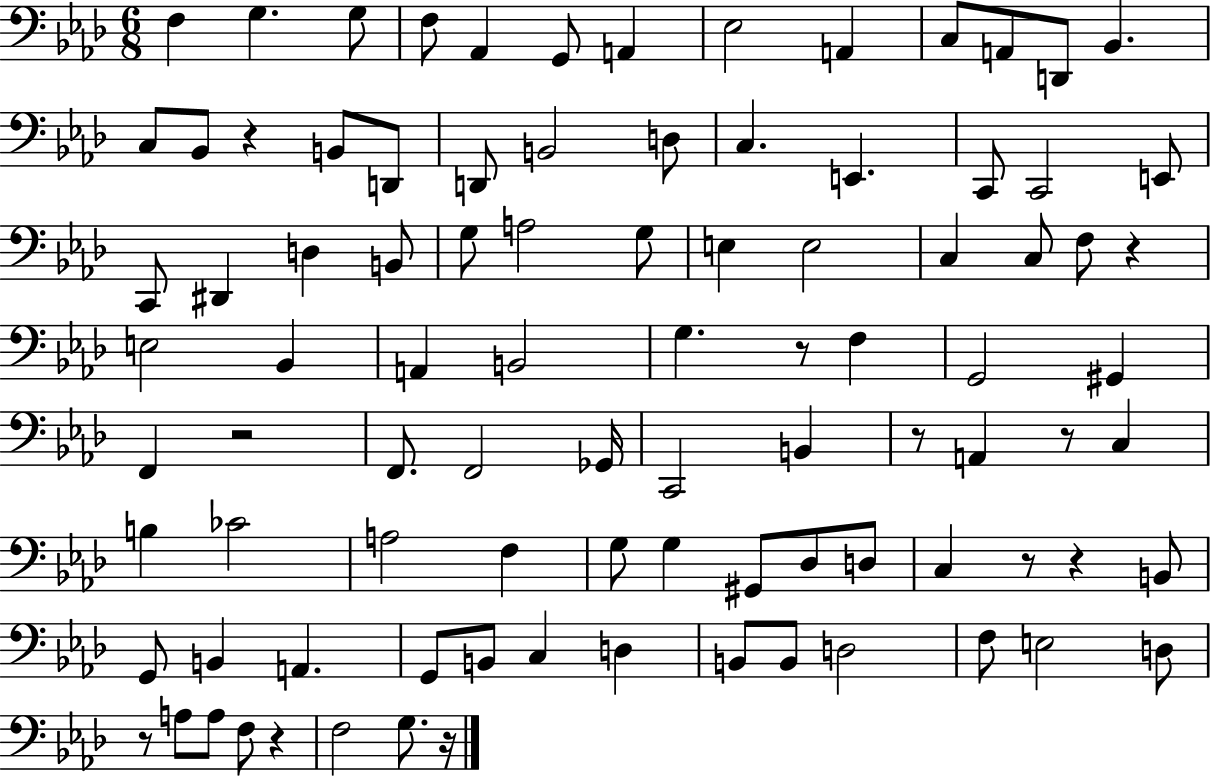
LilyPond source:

{
  \clef bass
  \numericTimeSignature
  \time 6/8
  \key aes \major
  f4 g4. g8 | f8 aes,4 g,8 a,4 | ees2 a,4 | c8 a,8 d,8 bes,4. | \break c8 bes,8 r4 b,8 d,8 | d,8 b,2 d8 | c4. e,4. | c,8 c,2 e,8 | \break c,8 dis,4 d4 b,8 | g8 a2 g8 | e4 e2 | c4 c8 f8 r4 | \break e2 bes,4 | a,4 b,2 | g4. r8 f4 | g,2 gis,4 | \break f,4 r2 | f,8. f,2 ges,16 | c,2 b,4 | r8 a,4 r8 c4 | \break b4 ces'2 | a2 f4 | g8 g4 gis,8 des8 d8 | c4 r8 r4 b,8 | \break g,8 b,4 a,4. | g,8 b,8 c4 d4 | b,8 b,8 d2 | f8 e2 d8 | \break r8 a8 a8 f8 r4 | f2 g8. r16 | \bar "|."
}